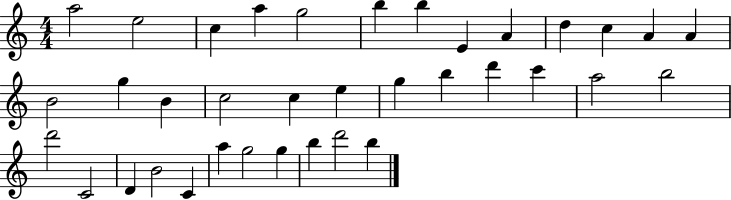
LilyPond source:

{
  \clef treble
  \numericTimeSignature
  \time 4/4
  \key c \major
  a''2 e''2 | c''4 a''4 g''2 | b''4 b''4 e'4 a'4 | d''4 c''4 a'4 a'4 | \break b'2 g''4 b'4 | c''2 c''4 e''4 | g''4 b''4 d'''4 c'''4 | a''2 b''2 | \break d'''2 c'2 | d'4 b'2 c'4 | a''4 g''2 g''4 | b''4 d'''2 b''4 | \break \bar "|."
}